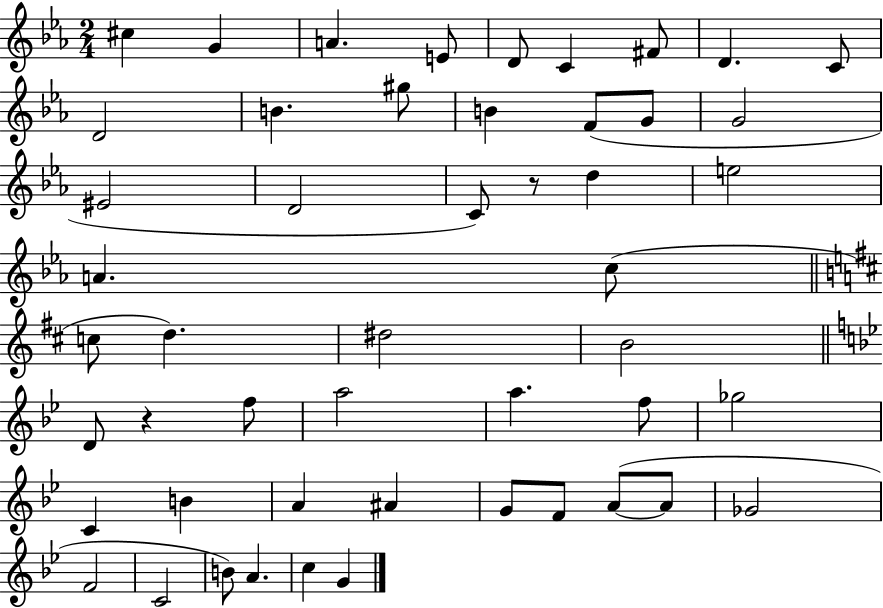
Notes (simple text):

C#5/q G4/q A4/q. E4/e D4/e C4/q F#4/e D4/q. C4/e D4/h B4/q. G#5/e B4/q F4/e G4/e G4/h E#4/h D4/h C4/e R/e D5/q E5/h A4/q. C5/e C5/e D5/q. D#5/h B4/h D4/e R/q F5/e A5/h A5/q. F5/e Gb5/h C4/q B4/q A4/q A#4/q G4/e F4/e A4/e A4/e Gb4/h F4/h C4/h B4/e A4/q. C5/q G4/q